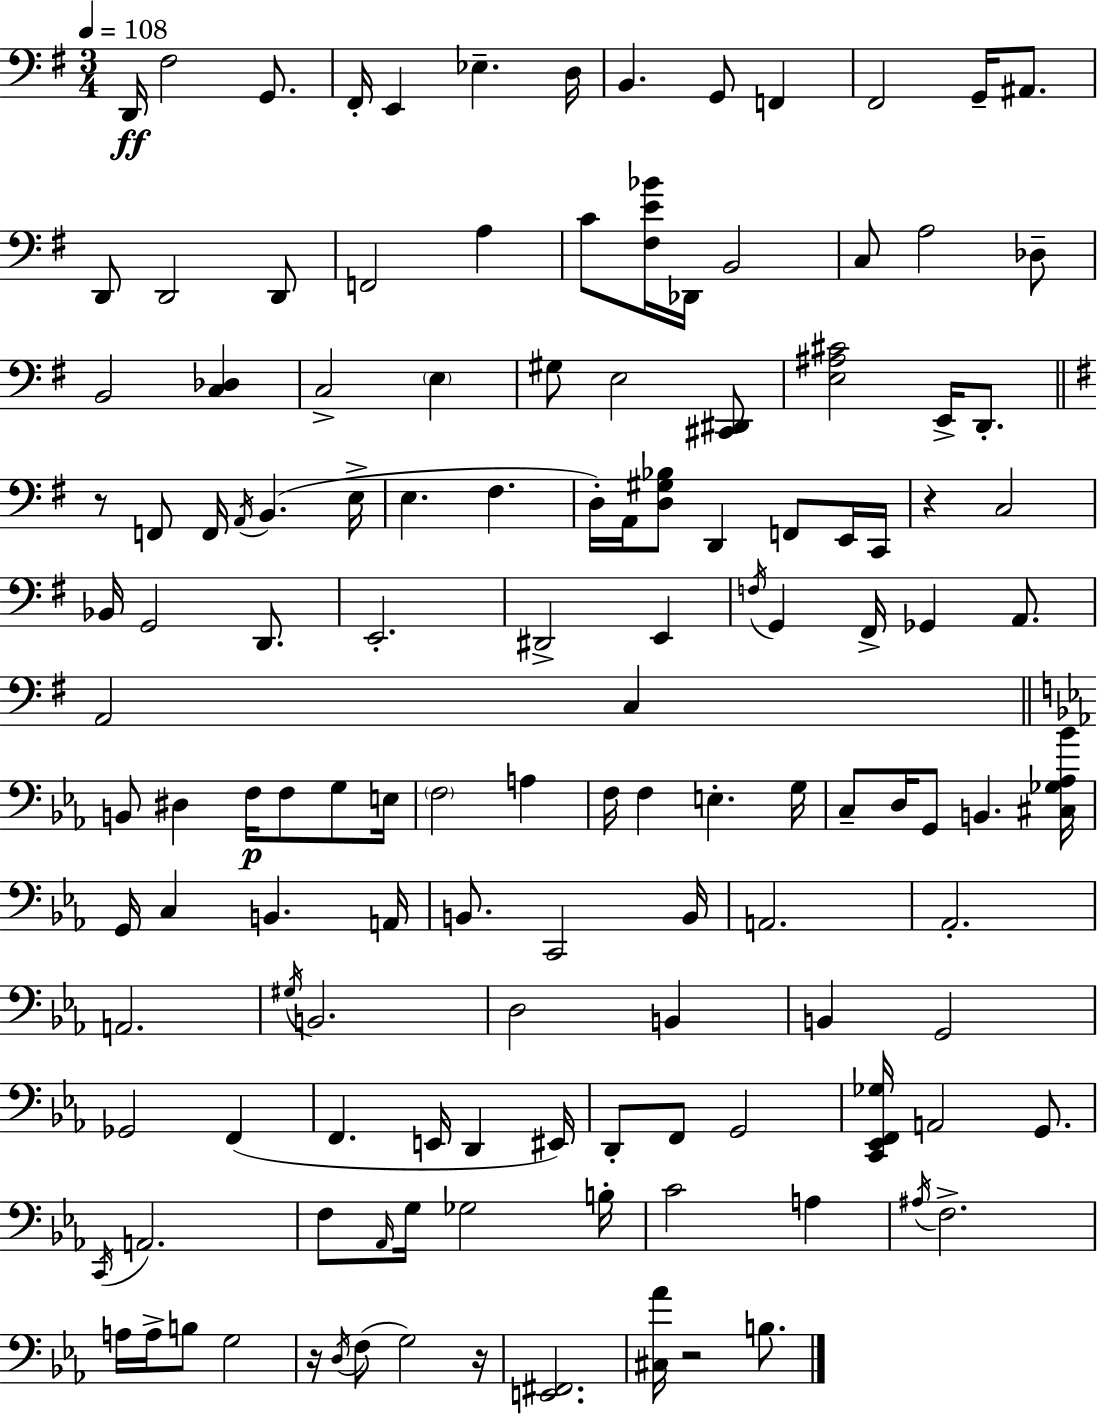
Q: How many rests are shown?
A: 5